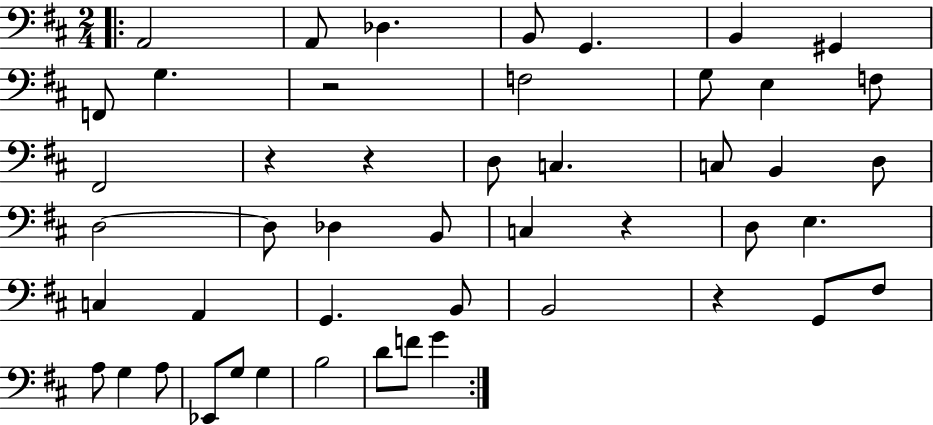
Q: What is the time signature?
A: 2/4